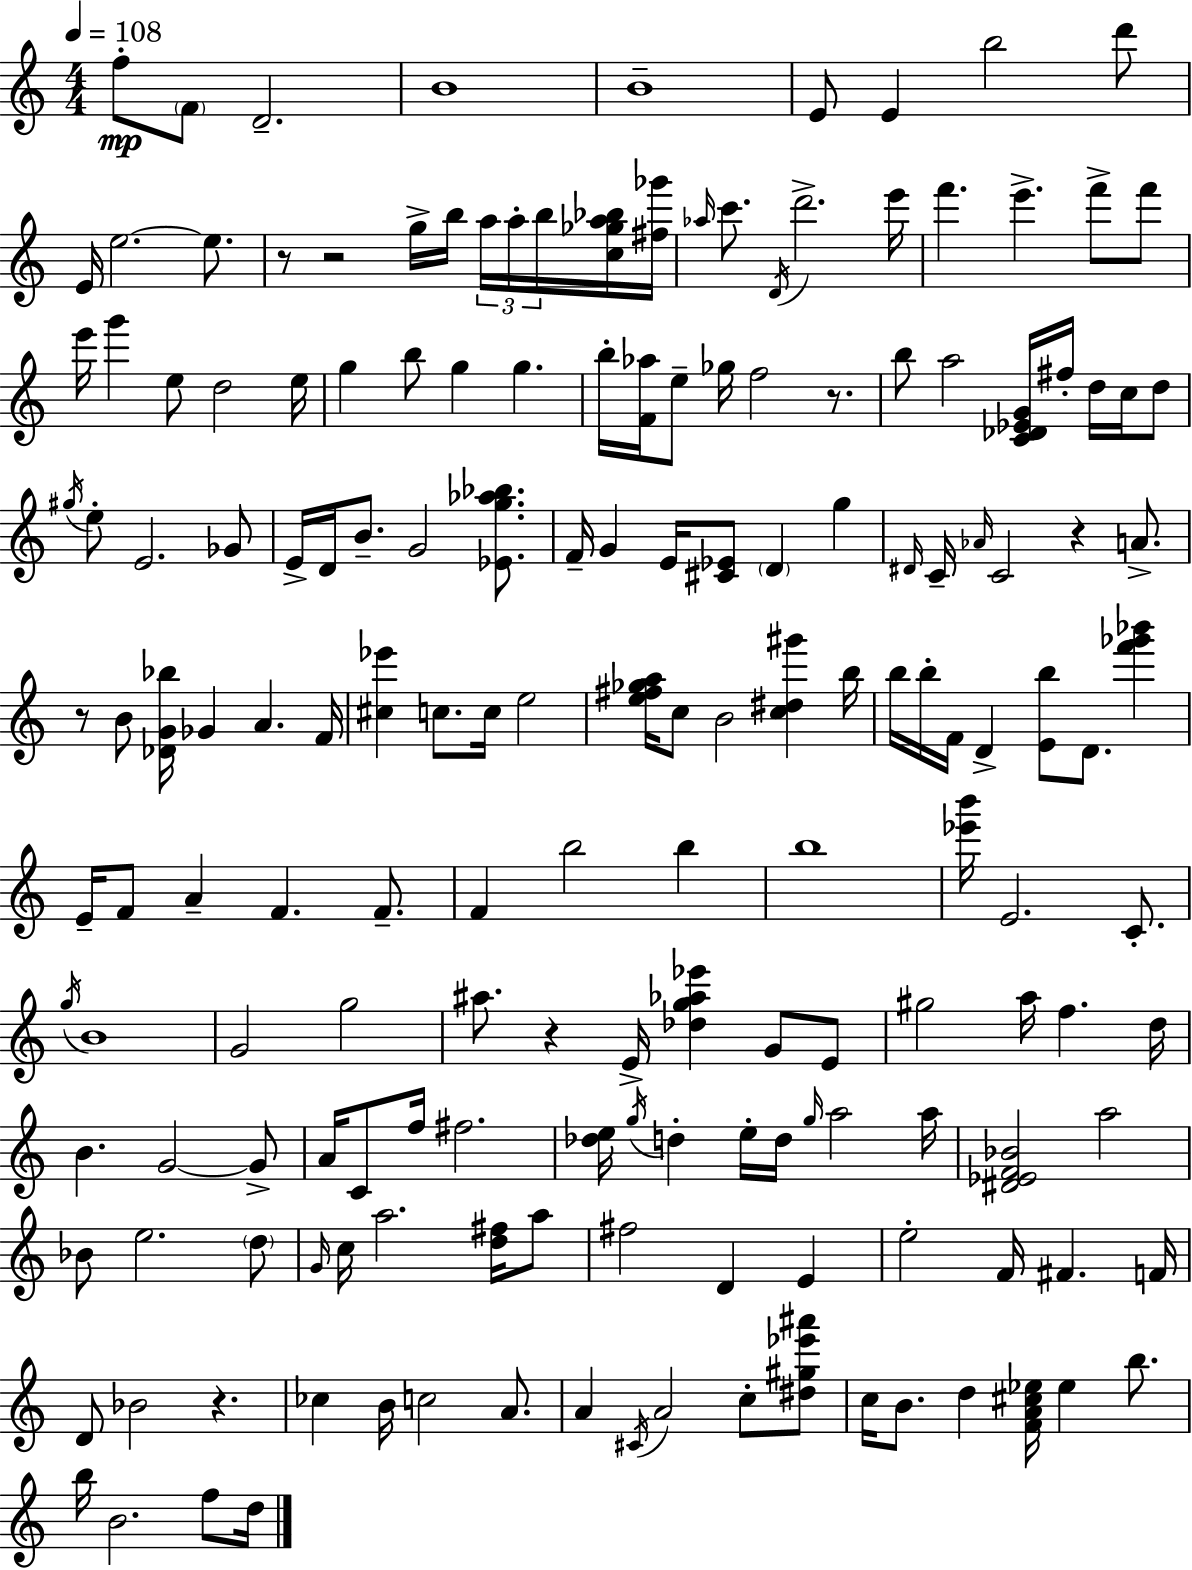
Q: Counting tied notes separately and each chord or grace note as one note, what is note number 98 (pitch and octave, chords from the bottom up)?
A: B5